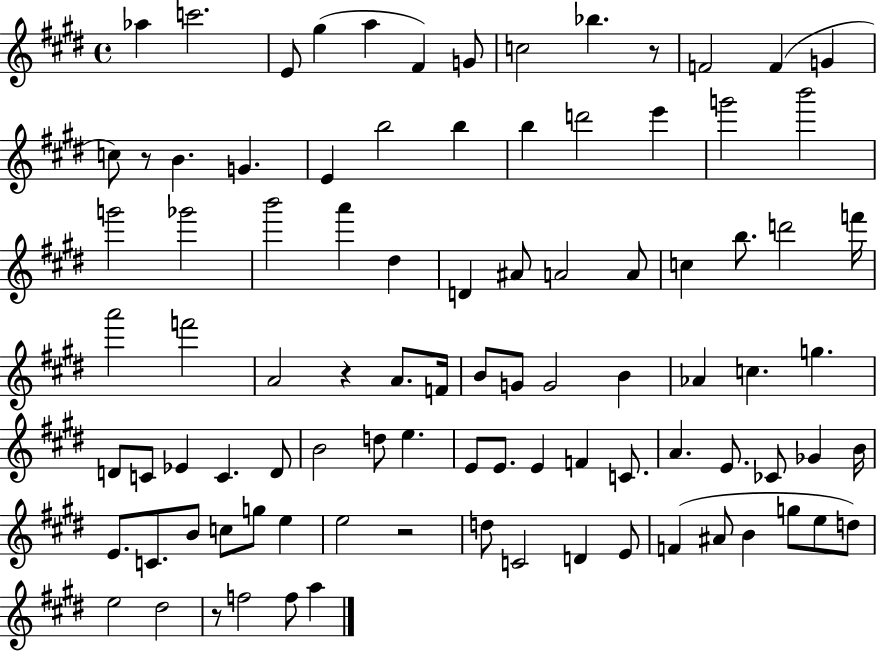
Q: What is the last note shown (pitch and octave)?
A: A5